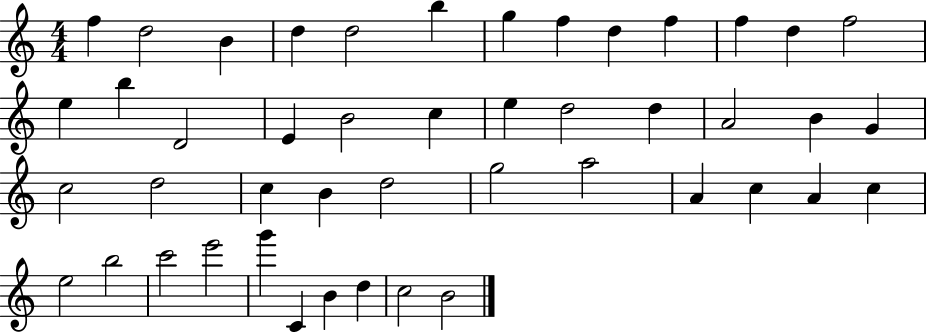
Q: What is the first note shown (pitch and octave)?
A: F5